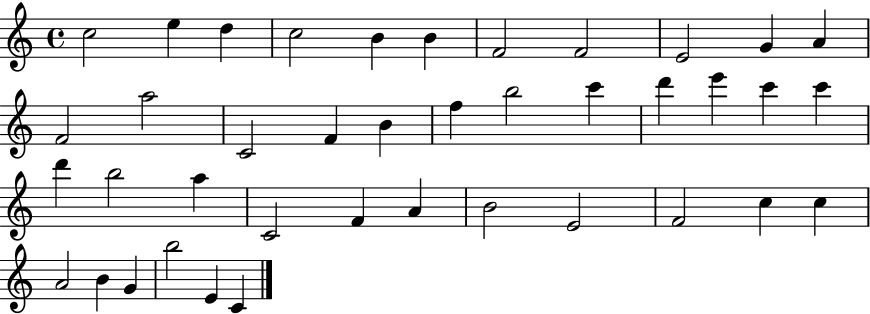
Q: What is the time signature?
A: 4/4